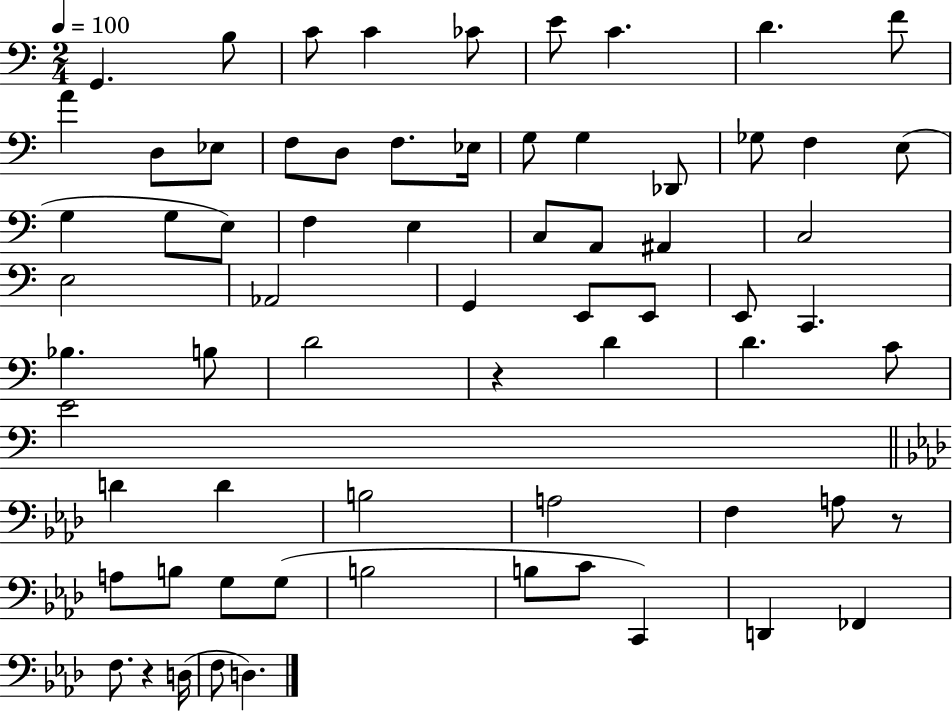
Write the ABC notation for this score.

X:1
T:
M:2/4
L:1/8
Q:1/4=100
K:C clef=bass
G,,3 B, | C C2 _C | E C3 | D3 F |
A2 D, _E, | F, D, F,3/2 _E,/2 | G, G,2 _D,, | _G, F,2 (E, |
G,2 G, E,) | F,2 E,2 | C, A,, ^A,,2 | C,4 |
E,4 | _A,,4 | G,,2 E,, E,, | E,, C,,3 |
_B,3 =B, | D4 | z2 D2 | D3 C |
E4 ||
K:Ab clef=bass
=D2 =D2 | =B,4 | =A,4 | F,2 =A, z |
=A, =B, G, (G, | =B,4 | =B, C C,,2) | =D,,2 _F,,2 |
F,3/2 z2 (=D,/2 | F, =D,3) |]